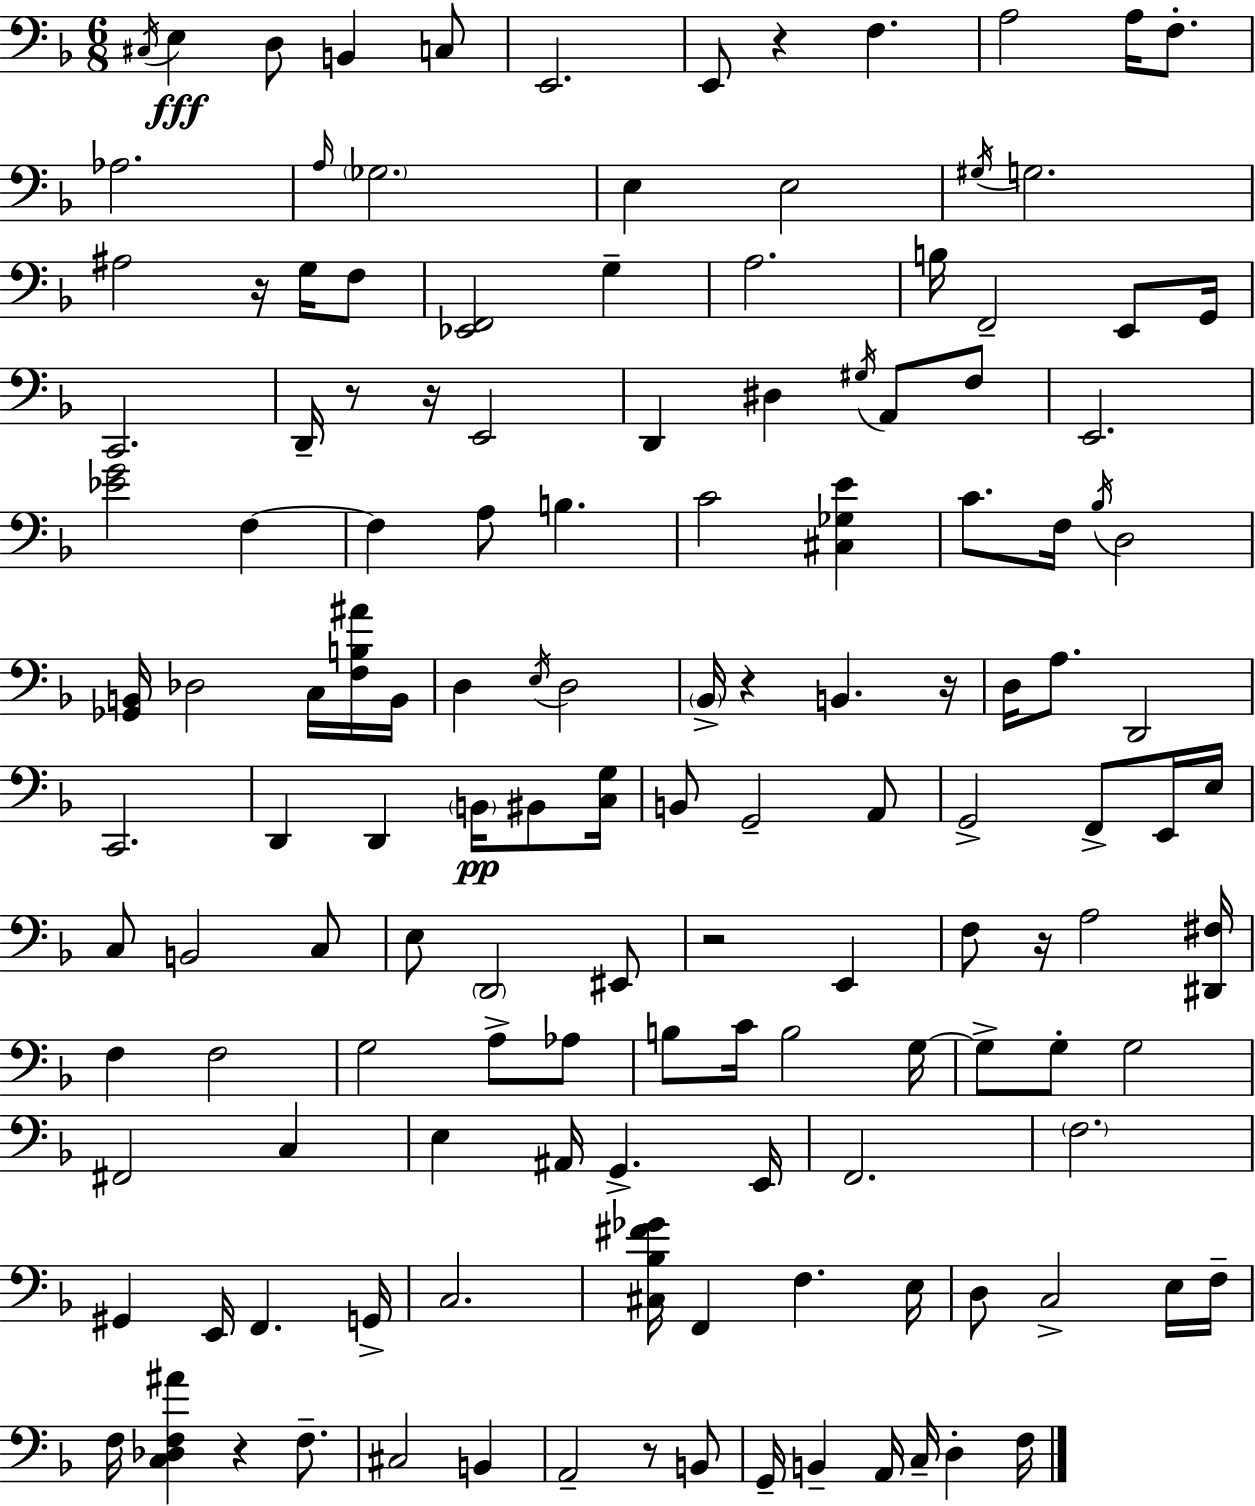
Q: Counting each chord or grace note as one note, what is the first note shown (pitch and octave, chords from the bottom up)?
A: C#3